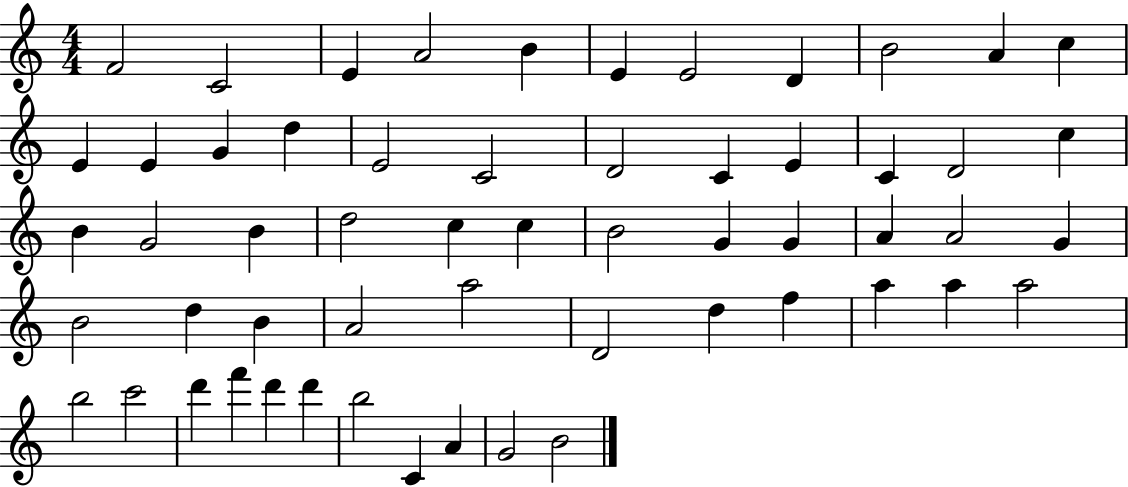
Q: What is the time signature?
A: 4/4